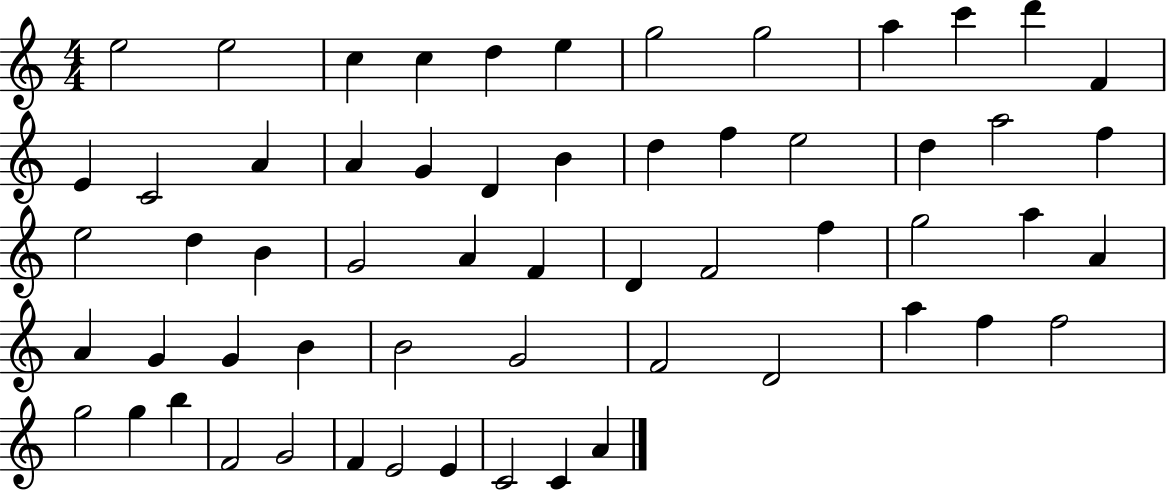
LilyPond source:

{
  \clef treble
  \numericTimeSignature
  \time 4/4
  \key c \major
  e''2 e''2 | c''4 c''4 d''4 e''4 | g''2 g''2 | a''4 c'''4 d'''4 f'4 | \break e'4 c'2 a'4 | a'4 g'4 d'4 b'4 | d''4 f''4 e''2 | d''4 a''2 f''4 | \break e''2 d''4 b'4 | g'2 a'4 f'4 | d'4 f'2 f''4 | g''2 a''4 a'4 | \break a'4 g'4 g'4 b'4 | b'2 g'2 | f'2 d'2 | a''4 f''4 f''2 | \break g''2 g''4 b''4 | f'2 g'2 | f'4 e'2 e'4 | c'2 c'4 a'4 | \break \bar "|."
}